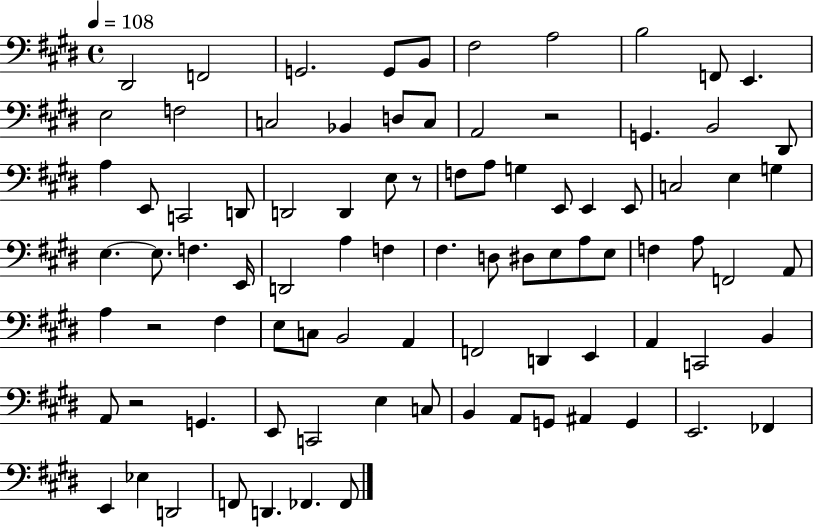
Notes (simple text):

D#2/h F2/h G2/h. G2/e B2/e F#3/h A3/h B3/h F2/e E2/q. E3/h F3/h C3/h Bb2/q D3/e C3/e A2/h R/h G2/q. B2/h D#2/e A3/q E2/e C2/h D2/e D2/h D2/q E3/e R/e F3/e A3/e G3/q E2/e E2/q E2/e C3/h E3/q G3/q E3/q. E3/e. F3/q. E2/s D2/h A3/q F3/q F#3/q. D3/e D#3/e E3/e A3/e E3/e F3/q A3/e F2/h A2/e A3/q R/h F#3/q E3/e C3/e B2/h A2/q F2/h D2/q E2/q A2/q C2/h B2/q A2/e R/h G2/q. E2/e C2/h E3/q C3/e B2/q A2/e G2/e A#2/q G2/q E2/h. Fb2/q E2/q Eb3/q D2/h F2/e D2/q. Fb2/q. Fb2/e